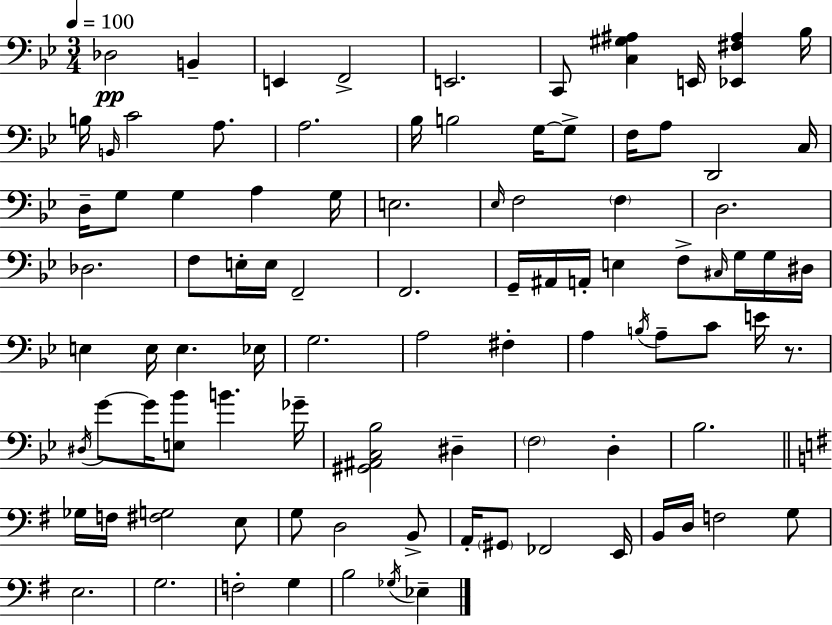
{
  \clef bass
  \numericTimeSignature
  \time 3/4
  \key bes \major
  \tempo 4 = 100
  des2\pp b,4-- | e,4 f,2-> | e,2. | c,8 <c gis ais>4 e,16 <ees, fis ais>4 bes16 | \break b16 \grace { b,16 } c'2 a8. | a2. | bes16 b2 g16~ g8-> | f16 a8 d,2 c16 | \break d16-- g8 g4 a4 g16 | e2. | \grace { ees16 } f2 \parenthesize f4 | d2. | \break des2. | f8 e16-. e16 f,2-- | f,2. | g,16-- ais,16 a,16-. e4 f8-> \grace { cis16 } g16 g16 dis16 | \break e4 e16 e4. ees16 | g2. | a2 fis4-. | a4 \acciaccatura { b16 } a8-- c'8 e'16 r8. | \break \acciaccatura { dis16 } g'8~ g'16 <e bes'>8 b'4. ges'16-- | <gis, ais, c bes>2 dis4-- | \parenthesize f2 d4-. | bes2. | \break \bar "||" \break \key g \major ges16 f16 <fis g>2 e8 | g8 d2 b,8-> | a,16-. \parenthesize gis,8 fes,2 e,16 | b,16 d16 f2 g8 | \break e2. | g2. | f2-. g4 | b2 \acciaccatura { ges16 } ees4-- | \break \bar "|."
}